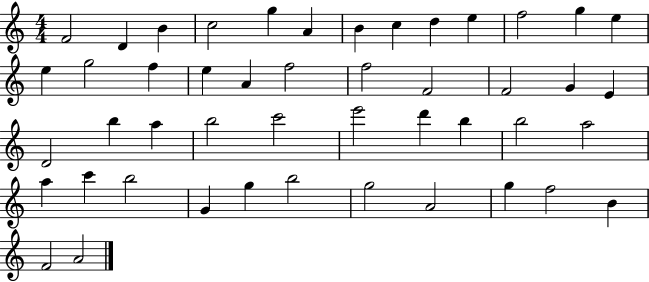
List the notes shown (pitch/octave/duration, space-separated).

F4/h D4/q B4/q C5/h G5/q A4/q B4/q C5/q D5/q E5/q F5/h G5/q E5/q E5/q G5/h F5/q E5/q A4/q F5/h F5/h F4/h F4/h G4/q E4/q D4/h B5/q A5/q B5/h C6/h E6/h D6/q B5/q B5/h A5/h A5/q C6/q B5/h G4/q G5/q B5/h G5/h A4/h G5/q F5/h B4/q F4/h A4/h